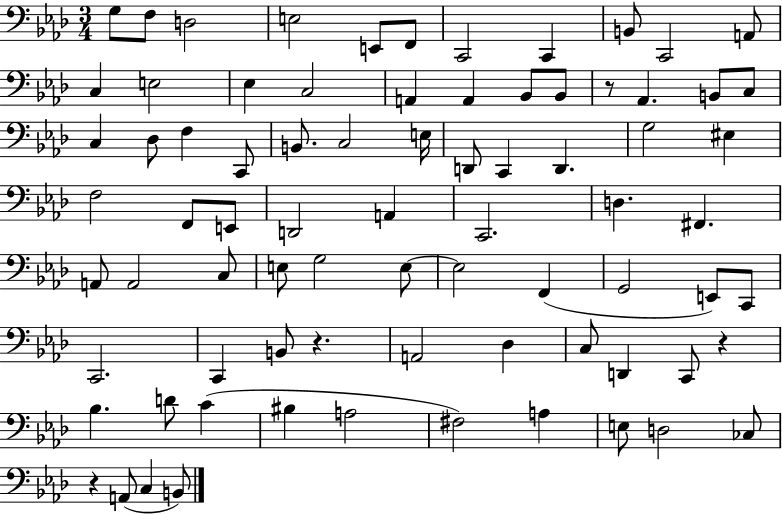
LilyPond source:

{
  \clef bass
  \numericTimeSignature
  \time 3/4
  \key aes \major
  g8 f8 d2 | e2 e,8 f,8 | c,2 c,4 | b,8 c,2 a,8 | \break c4 e2 | ees4 c2 | a,4 a,4 bes,8 bes,8 | r8 aes,4. b,8 c8 | \break c4 des8 f4 c,8 | b,8. c2 e16 | d,8 c,4 d,4. | g2 eis4 | \break f2 f,8 e,8 | d,2 a,4 | c,2. | d4. fis,4. | \break a,8 a,2 c8 | e8 g2 e8~ | e2 f,4( | g,2 e,8) c,8 | \break c,2. | c,4 b,8 r4. | a,2 des4 | c8 d,4 c,8 r4 | \break bes4. d'8 c'4( | bis4 a2 | fis2) a4 | e8 d2 ces8 | \break r4 a,8( c4 b,8) | \bar "|."
}